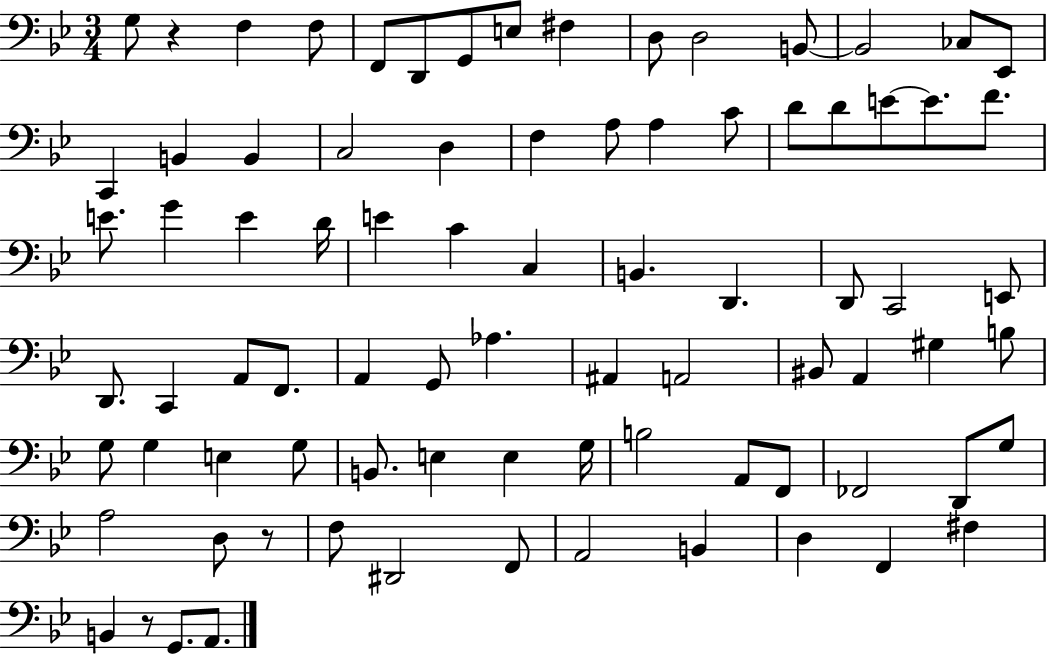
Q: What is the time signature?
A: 3/4